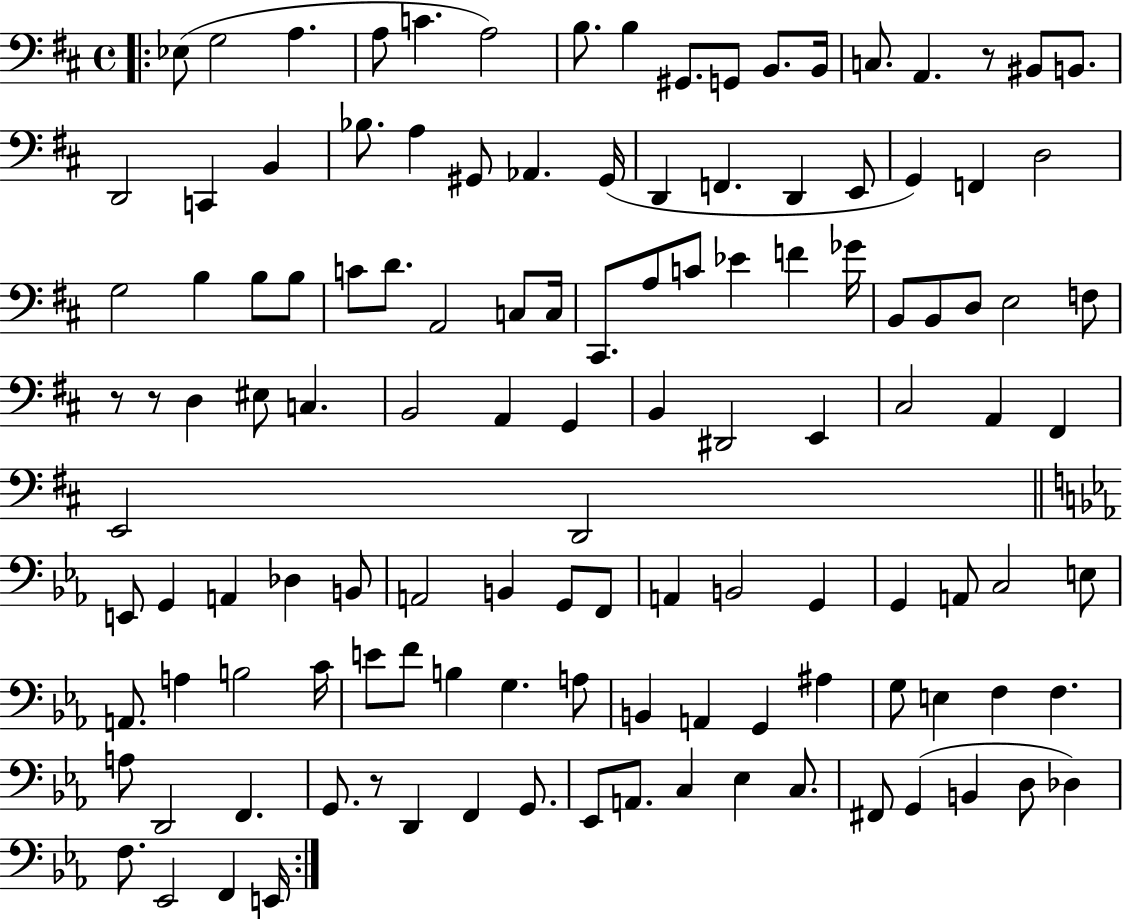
{
  \clef bass
  \time 4/4
  \defaultTimeSignature
  \key d \major
  \repeat volta 2 { \bar ".|:" ees8( g2 a4. | a8 c'4. a2) | b8. b4 gis,8. g,8 b,8. b,16 | c8. a,4. r8 bis,8 b,8. | \break d,2 c,4 b,4 | bes8. a4 gis,8 aes,4. gis,16( | d,4 f,4. d,4 e,8 | g,4) f,4 d2 | \break g2 b4 b8 b8 | c'8 d'8. a,2 c8 c16 | cis,8. a8 c'8 ees'4 f'4 ges'16 | b,8 b,8 d8 e2 f8 | \break r8 r8 d4 eis8 c4. | b,2 a,4 g,4 | b,4 dis,2 e,4 | cis2 a,4 fis,4 | \break e,2 d,2 | \bar "||" \break \key ees \major e,8 g,4 a,4 des4 b,8 | a,2 b,4 g,8 f,8 | a,4 b,2 g,4 | g,4 a,8 c2 e8 | \break a,8. a4 b2 c'16 | e'8 f'8 b4 g4. a8 | b,4 a,4 g,4 ais4 | g8 e4 f4 f4. | \break a8 d,2 f,4. | g,8. r8 d,4 f,4 g,8. | ees,8 a,8. c4 ees4 c8. | fis,8 g,4( b,4 d8 des4) | \break f8. ees,2 f,4 e,16 | }
}